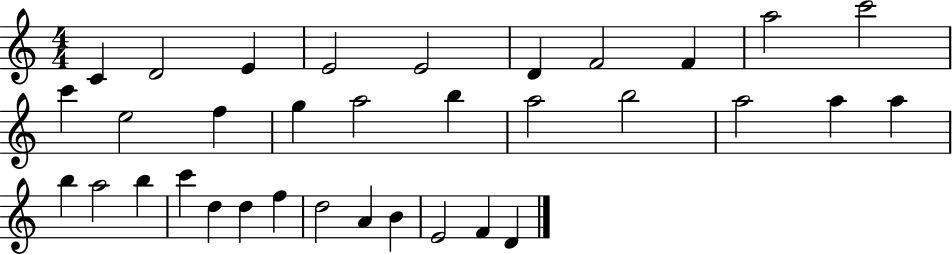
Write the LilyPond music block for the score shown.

{
  \clef treble
  \numericTimeSignature
  \time 4/4
  \key c \major
  c'4 d'2 e'4 | e'2 e'2 | d'4 f'2 f'4 | a''2 c'''2 | \break c'''4 e''2 f''4 | g''4 a''2 b''4 | a''2 b''2 | a''2 a''4 a''4 | \break b''4 a''2 b''4 | c'''4 d''4 d''4 f''4 | d''2 a'4 b'4 | e'2 f'4 d'4 | \break \bar "|."
}